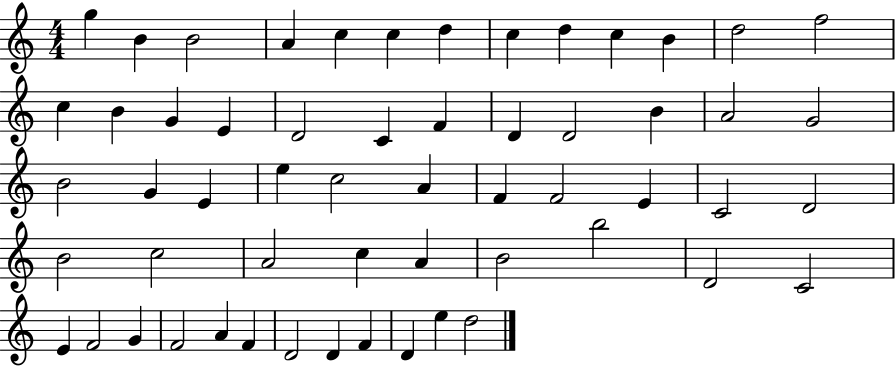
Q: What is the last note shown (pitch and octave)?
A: D5